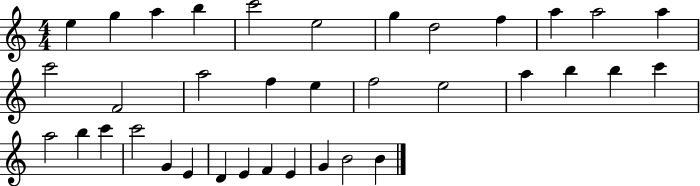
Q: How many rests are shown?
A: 0